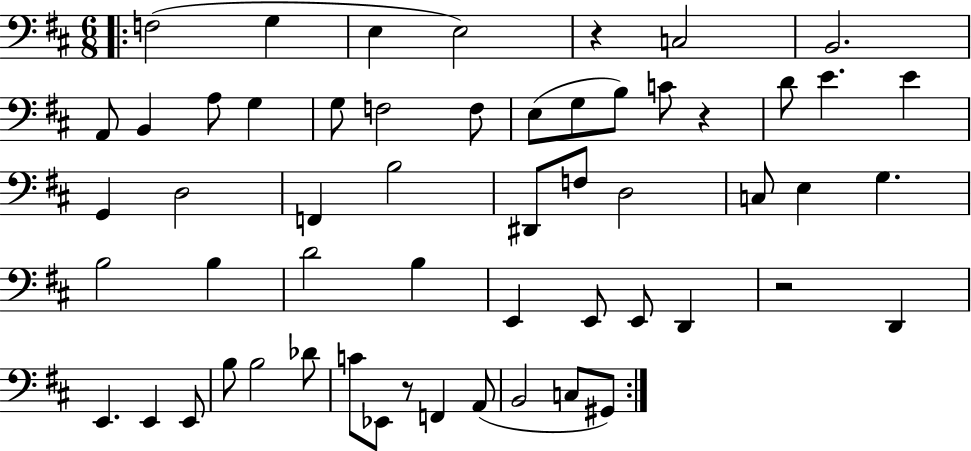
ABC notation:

X:1
T:
M:6/8
L:1/8
K:D clef=bass
|: (=F,4 G,2 | E,2 E,4) | z2 =C,4 | B,,6 |
A,, B,,2 A, G,2 | G, =F,4 =F, | (E, G, B,) =C z2 | D E3 E2 |
G,,2 D,4 | =F,,2 B,4 | ^D,, =F, =D,4 | =C, E,2 G,3 |
B,4 B,2 | D4 B,2 | E,,2 E,, E,, D,,2 | z4 D,,2 |
E,,3 E,,2 E,, | B, B,4 _D | =C _E,, z =F,,2 (A,, | B,,4 =C, ^G,,) :|